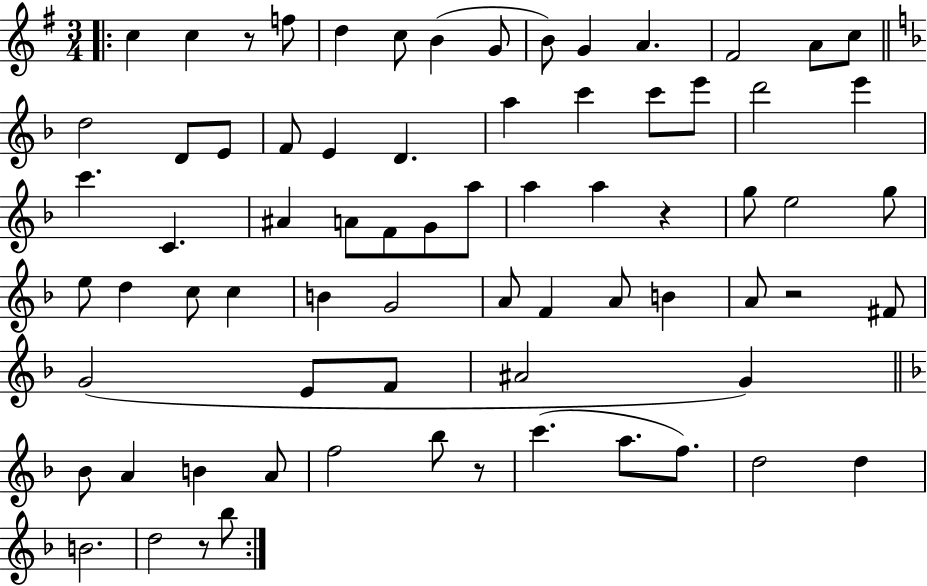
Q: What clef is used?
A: treble